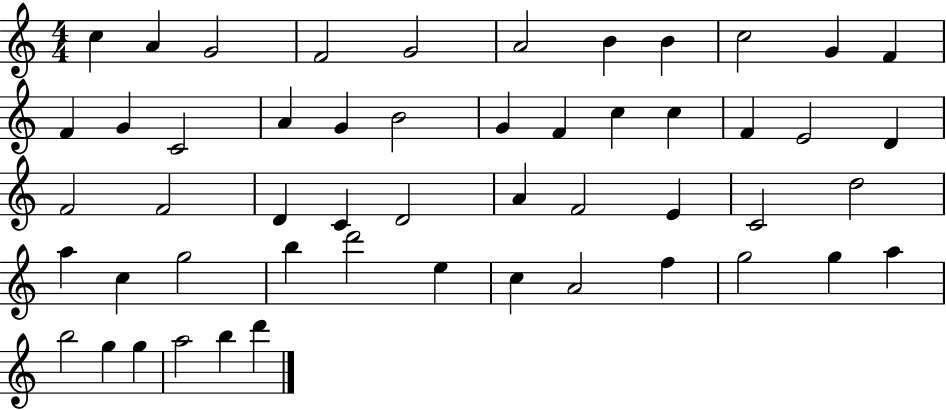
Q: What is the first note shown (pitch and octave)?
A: C5